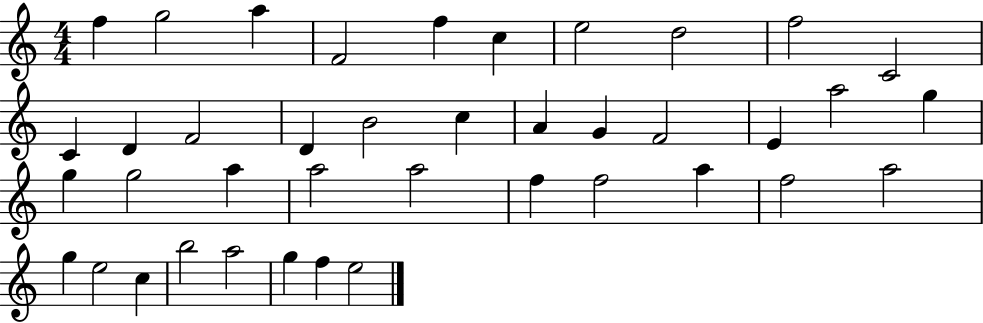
X:1
T:
M:4/4
L:1/8
K:C
f2 g4 a2 | F4 f2 c2 | e4 d4 | f4 C4 |
C2 D2 F4 | D2 B4 c2 | A2 G2 F4 | E2 a4 g2 |
g2 g4 a2 | a4 a4 | f2 f4 a2 | f4 a4 |
g2 e4 c2 | b4 a4 | g2 f2 e4 |]